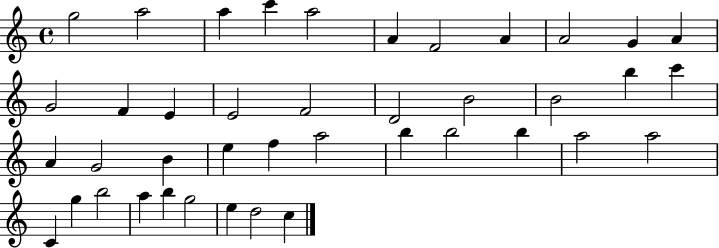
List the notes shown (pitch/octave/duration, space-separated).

G5/h A5/h A5/q C6/q A5/h A4/q F4/h A4/q A4/h G4/q A4/q G4/h F4/q E4/q E4/h F4/h D4/h B4/h B4/h B5/q C6/q A4/q G4/h B4/q E5/q F5/q A5/h B5/q B5/h B5/q A5/h A5/h C4/q G5/q B5/h A5/q B5/q G5/h E5/q D5/h C5/q